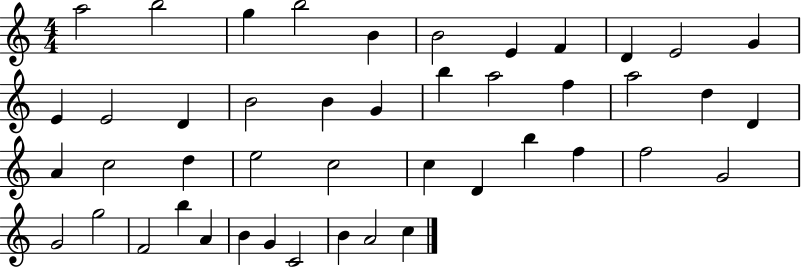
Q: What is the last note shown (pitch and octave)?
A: C5